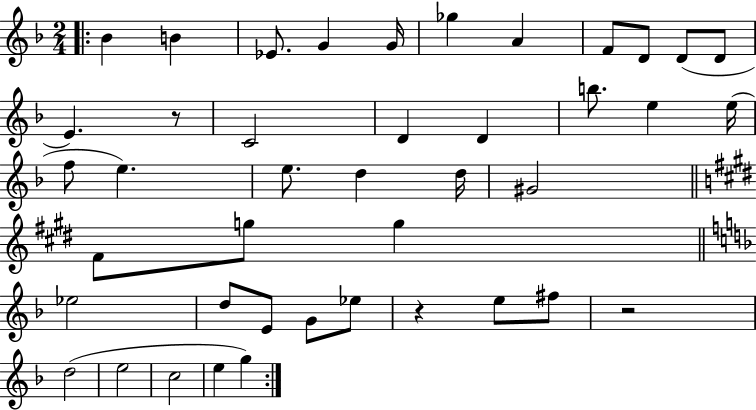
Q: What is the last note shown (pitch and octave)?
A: G5